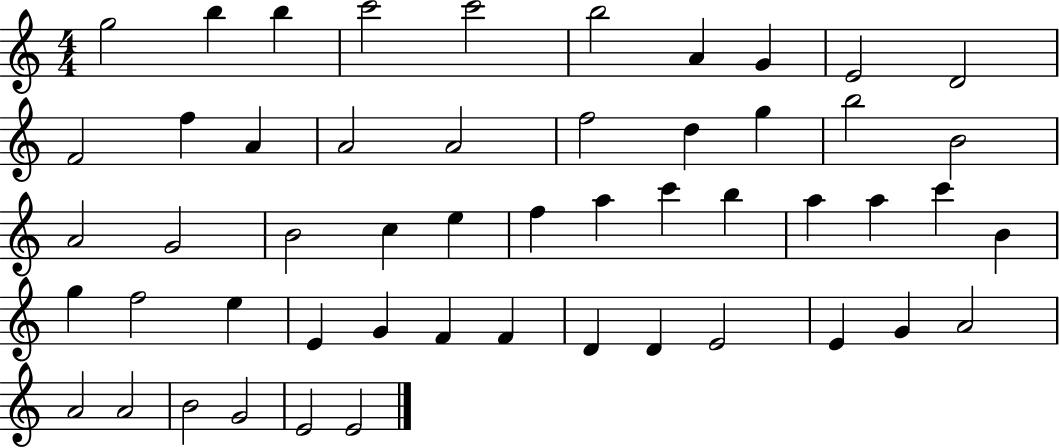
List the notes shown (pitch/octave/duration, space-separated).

G5/h B5/q B5/q C6/h C6/h B5/h A4/q G4/q E4/h D4/h F4/h F5/q A4/q A4/h A4/h F5/h D5/q G5/q B5/h B4/h A4/h G4/h B4/h C5/q E5/q F5/q A5/q C6/q B5/q A5/q A5/q C6/q B4/q G5/q F5/h E5/q E4/q G4/q F4/q F4/q D4/q D4/q E4/h E4/q G4/q A4/h A4/h A4/h B4/h G4/h E4/h E4/h